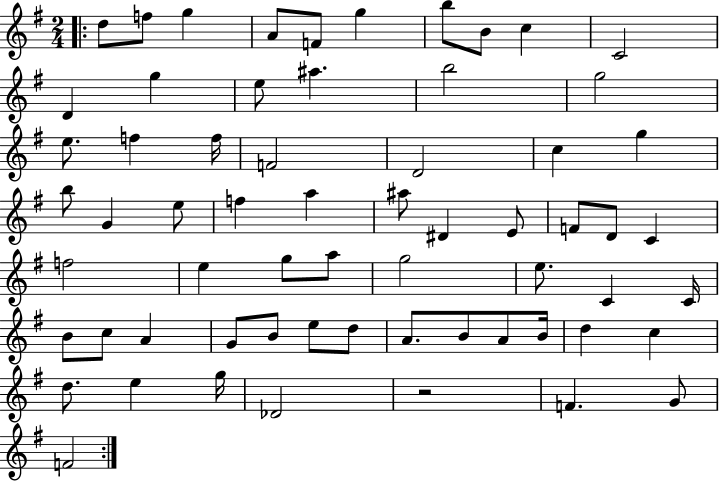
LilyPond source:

{
  \clef treble
  \numericTimeSignature
  \time 2/4
  \key g \major
  \repeat volta 2 { \bar ".|:" d''8 f''8 g''4 | a'8 f'8 g''4 | b''8 b'8 c''4 | c'2 | \break d'4 g''4 | e''8 ais''4. | b''2 | g''2 | \break e''8. f''4 f''16 | f'2 | d'2 | c''4 g''4 | \break b''8 g'4 e''8 | f''4 a''4 | ais''8 dis'4 e'8 | f'8 d'8 c'4 | \break f''2 | e''4 g''8 a''8 | g''2 | e''8. c'4 c'16 | \break b'8 c''8 a'4 | g'8 b'8 e''8 d''8 | a'8. b'8 a'8 b'16 | d''4 c''4 | \break d''8. e''4 g''16 | des'2 | r2 | f'4. g'8 | \break f'2 | }
}